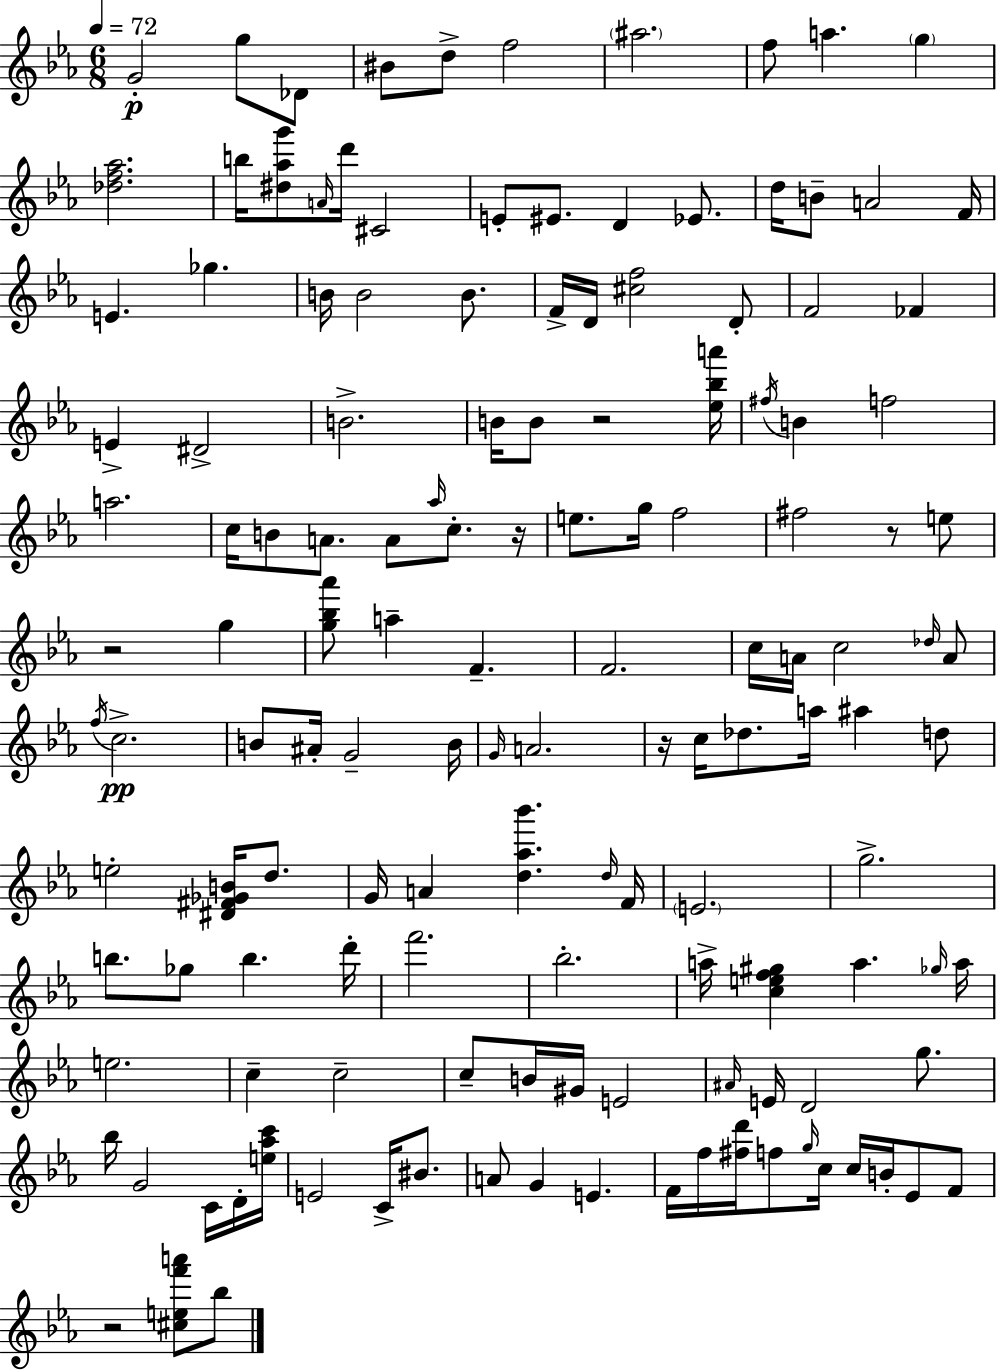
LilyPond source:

{
  \clef treble
  \numericTimeSignature
  \time 6/8
  \key c \minor
  \tempo 4 = 72
  g'2-.\p g''8 des'8 | bis'8 d''8-> f''2 | \parenthesize ais''2. | f''8 a''4. \parenthesize g''4 | \break <des'' f'' aes''>2. | b''16 <dis'' aes'' g'''>8 \grace { a'16 } d'''16 cis'2 | e'8-. eis'8. d'4 ees'8. | d''16 b'8-- a'2 f'16 | \break e'4. ges''4. | b'16 b'2 b'8. | f'16-> d'16 <cis'' f''>2 d'8-. | f'2 fes'4 | \break e'4-> dis'2-> | b'2.-> | b'16 b'8 r2 <ees'' bes'' a'''>16 | \acciaccatura { fis''16 } b'4 f''2 | \break a''2. | c''16 b'8 a'8. a'8 \grace { aes''16 } c''8.-. r16 | e''8. g''16 f''2 | fis''2 r8 e''8 | \break r2 g''4 | <g'' bes'' aes'''>8 a''4-- f'4.-- | f'2. | c''16 a'16 c''2 \grace { des''16 } a'8 | \break \acciaccatura { f''16 }\pp c''2.-> | b'8 ais'16-. g'2-- b'16 | \grace { g'16 } a'2. | r16 c''16 des''8. a''16 ais''4 d''8 | \break e''2-. <dis' fis' ges' b'>16 d''8. | g'16 a'4 <d'' aes'' bes'''>4. \grace { d''16 } f'16 | \parenthesize e'2. | g''2.-> | \break b''8. ges''8 b''4. d'''16-. | f'''2. | bes''2.-. | a''16-> <c'' e'' f'' gis''>4 a''4. \grace { ges''16 } a''16 | \break e''2. | c''4-- c''2-- | c''8-- b'16 gis'16 e'2 | \grace { ais'16 } e'16 d'2 g''8. | \break bes''16 g'2 c'16 d'16-. <e'' aes'' c'''>16 | e'2 c'16-> bis'8. | a'8 g'4 e'4. | f'16 f''16 <fis'' d'''>16 f''8 \grace { g''16 } c''16 c''16 b'16-. ees'8 f'8 | \break r2 <cis'' e'' f''' a'''>8 bes''8 | \bar "|."
}